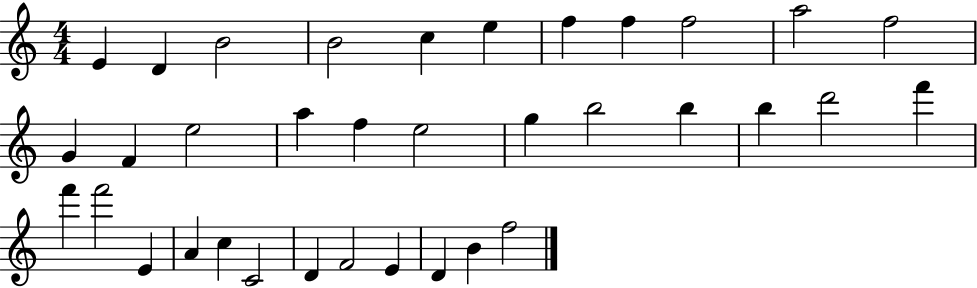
X:1
T:
M:4/4
L:1/8
K:C
E2 D2 B4 | B4 c2 e2 | f2 f2 f4 | a4 f4 |
G2 F2 e4 | a2 f2 e4 | g2 b4 b2 | b2 d'4 f'2 |
f'2 f'4 E2 | A2 c2 C4 | D2 F4 E2 | D2 B2 f4 |]